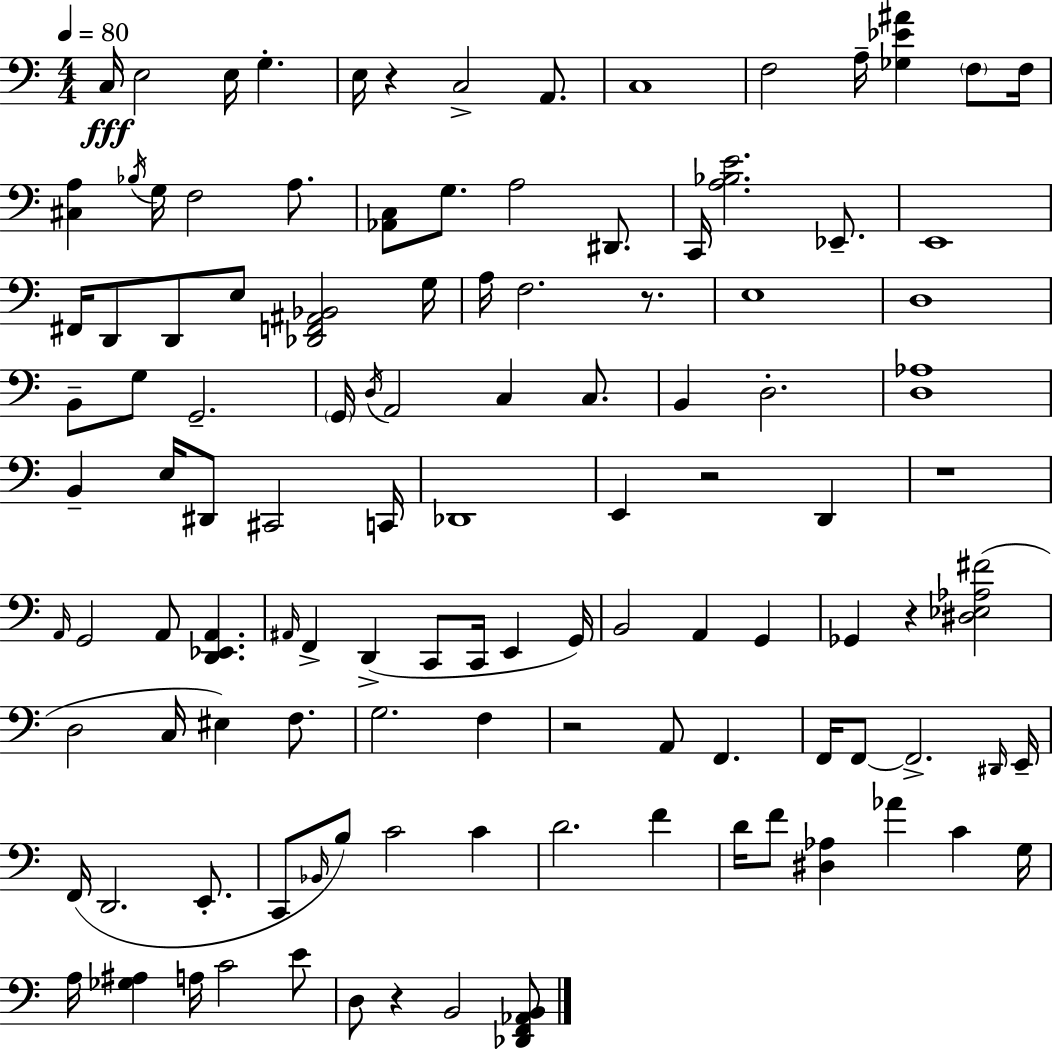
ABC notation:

X:1
T:
M:4/4
L:1/8
Q:1/4=80
K:C clef=bass
!fff!C,/2 E,4 E,/2 .G,3 | E,/2 z2 !accent!C,4 A,,3/2 | C,8 | F,4 !tenuto!A,/2 [_G,_E^A]2 F, F,/2 |
[^C,A,]2 {/_B,/2} G,/2 F,4 A,3/2 | [_A,,C,] G,3/2 =A,4 ^D,,3/2 | C,,/2 [A,_B,E]6 !tenuto!_E,,3/2 | E,,8 |
^F,,/2 D,, D,, E, [_D,,=F,,^A,,_B,,]4 G,/2 | A,/2 F,6 z3/2 | E,8 | D,8 |
!tenuto!B,, G, !tenuto!G,,6 | G,,/2 {/D,/2} A,,4 C,2 C,3/2 | B,,2 .D,6 | [D,_A,]8 |
!tenuto!B,,2 E,/2 ^D,, ^C,,4 =C,,/2 | _D,,8 | E,,2 z4 D,,2 | z8 |
{A,,/2} G,,4 A,, [D,,_E,,A,,]3 | {^A,,/2} !accent!F,,2 (!accent!D,,2 C,, C,,/2 E,,2 G,,/2) | B,,4 A,,2 G,,2 | _G,,2 z2 ([^D,_E,_A,^F]4 |
D,4 C,/2 ^E,2) F,3/2 | G,6 F,2 | z4 A,, F,,3 | F,,/2 F,,- !accent!F,,6 {^D,,/2} !tenuto!E,,/2 |
(F,,/2 D,,6 .E,,3/2 | C,, {_B,,/2} =B,) C4 C2 | D6 F2 | D/2 F [^D,_A,]2 _A2 C2 G,/2 |
A,/2 [_G,^A,]2 =A,/2 C4 E | D, z2 B,,4 [_D,,F,,_A,,B,,] |]